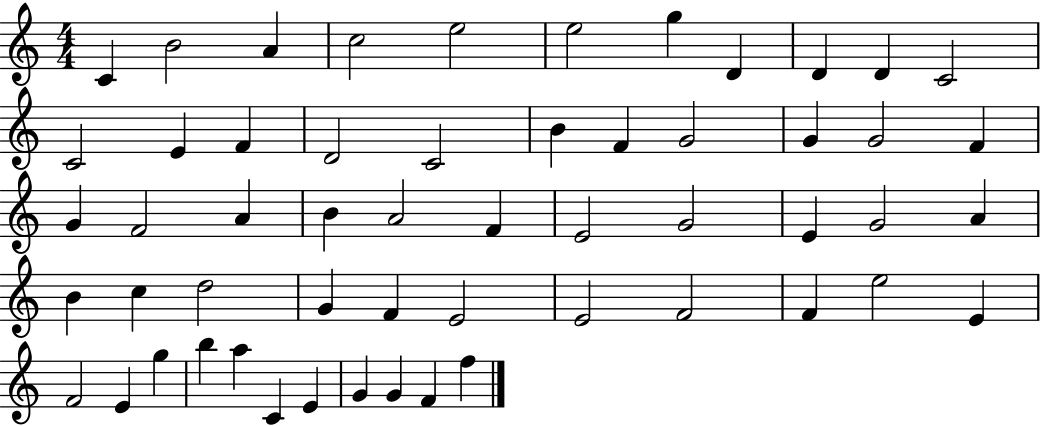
X:1
T:
M:4/4
L:1/8
K:C
C2 B4 A2 | c4 e4 | e4 g2 D2 | D2 D2 C4 |
C4 E2 F2 | D4 C4 | B2 F2 G4 | G2 G4 F2 |
G2 F4 A2 | B2 A4 F2 | E4 G4 | E2 G4 A2 |
B2 c2 d4 | G2 F2 E4 | E4 F4 | F2 e4 E2 |
F4 E2 g2 | b2 a2 C2 E2 | G2 G2 F2 f2 |]